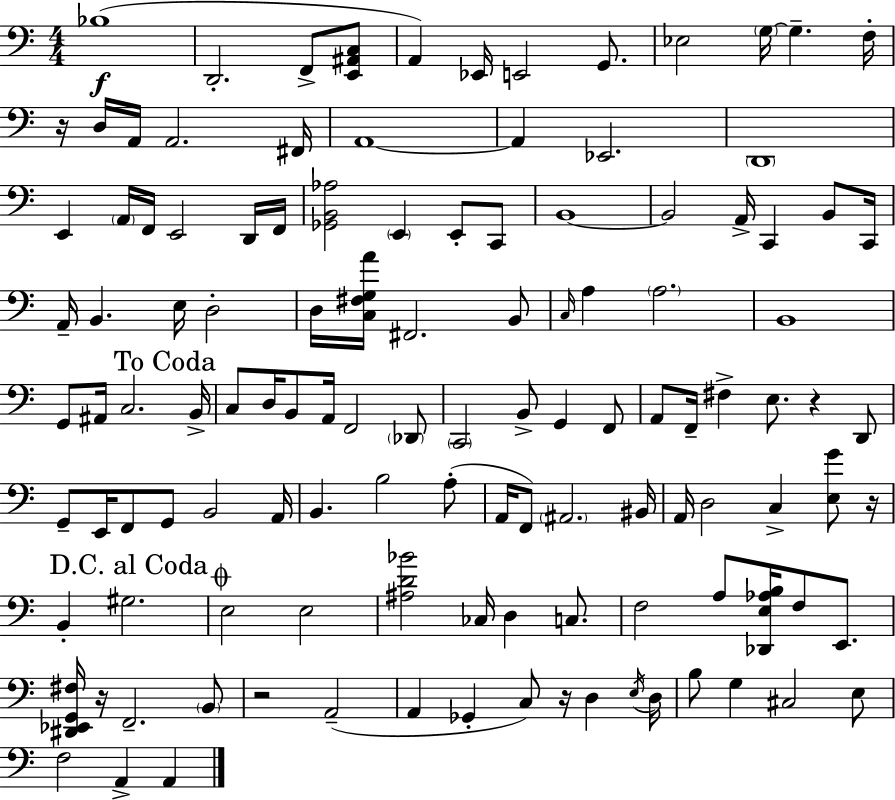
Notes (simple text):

Bb3/w D2/h. F2/e [E2,A#2,C3]/e A2/q Eb2/s E2/h G2/e. Eb3/h G3/s G3/q. F3/s R/s D3/s A2/s A2/h. F#2/s A2/w A2/q Eb2/h. D2/w E2/q A2/s F2/s E2/h D2/s F2/s [Gb2,B2,Ab3]/h E2/q E2/e C2/e B2/w B2/h A2/s C2/q B2/e C2/s A2/s B2/q. E3/s D3/h D3/s [C3,F#3,G3,A4]/s F#2/h. B2/e {C3/s} A3/q A3/h. B2/w G2/e A#2/s C3/h. B2/s C3/e D3/s B2/e A2/s F2/h Db2/e C2/h B2/e G2/q F2/e A2/e F2/s F#3/q E3/e. R/q D2/e G2/e E2/s F2/e G2/e B2/h A2/s B2/q. B3/h A3/e A2/s F2/e A#2/h. B#2/s A2/s D3/h C3/q [E3,G4]/e R/s B2/q G#3/h. E3/h E3/h [A#3,D4,Bb4]/h Cb3/s D3/q C3/e. F3/h A3/e [Db2,E3,Ab3,B3]/s F3/e E2/e. [D#2,Eb2,G2,F#3]/s R/s F2/h. B2/e R/h A2/h A2/q Gb2/q C3/e R/s D3/q {E3/s} D3/s B3/e G3/q C#3/h E3/e F3/h A2/q A2/q